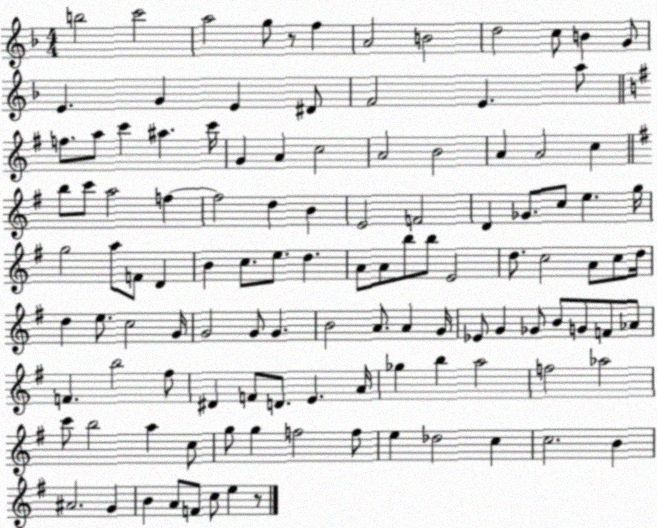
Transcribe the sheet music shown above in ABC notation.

X:1
T:
M:4/4
L:1/8
K:F
=b4 c'4 | a4 g z f2 | A4 =B4 | d4 c =B2 G |
E3 G2 E2 ^D | F4 E3 a ||
K:G
=f3/2 a c'2 ^a3 c'/2 | G2 A2 c4 | A4 B4 | A2 A4 c2 ||
K:G
b c' a4 =f2- | =f4 d2 B2 | E4 =F4 | D2 _G3/2 c e3 =g/2 |
g4 a =F D2 | B2 c3/2 e3/2 d3 | A A b b E4 | d3/2 c4 A c d/2 |
d2 e3/2 c4 G/2 | G4 G G3 | B4 A3/2 A2 G/2 | _E G2 _G B =G =F _A |
=F3 b4 ^f | ^D2 =F =D3/2 E3 A/2 | _g2 b2 a4 | =f4 _a4 |
c' b4 a2 c | g g2 =f4 =f | e2 _d4 c2 | c6 B2 |
^A6 G2 | B2 A =F c e2 z |]